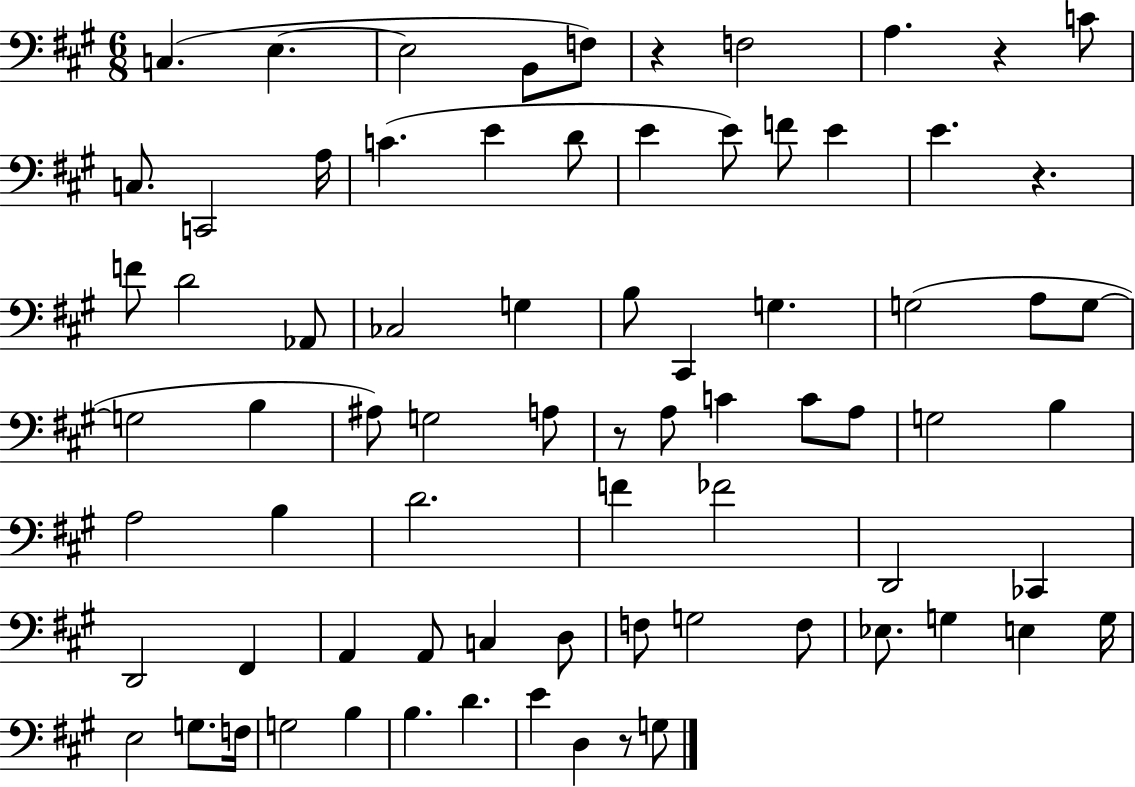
C3/q. E3/q. E3/h B2/e F3/e R/q F3/h A3/q. R/q C4/e C3/e. C2/h A3/s C4/q. E4/q D4/e E4/q E4/e F4/e E4/q E4/q. R/q. F4/e D4/h Ab2/e Cb3/h G3/q B3/e C#2/q G3/q. G3/h A3/e G3/e G3/h B3/q A#3/e G3/h A3/e R/e A3/e C4/q C4/e A3/e G3/h B3/q A3/h B3/q D4/h. F4/q Fb4/h D2/h Cb2/q D2/h F#2/q A2/q A2/e C3/q D3/e F3/e G3/h F3/e Eb3/e. G3/q E3/q G3/s E3/h G3/e. F3/s G3/h B3/q B3/q. D4/q. E4/q D3/q R/e G3/e